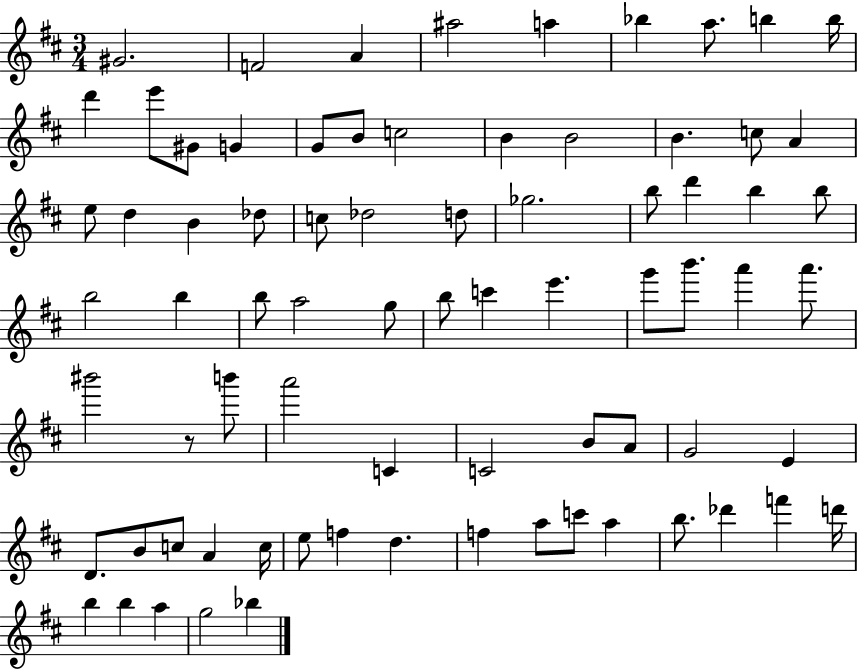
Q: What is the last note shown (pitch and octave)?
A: Bb5